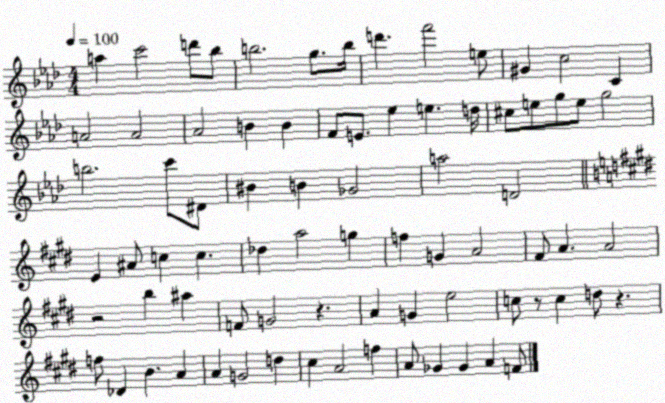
X:1
T:
M:4/4
L:1/8
Q:1/4=100
K:Ab
=a2 c'4 =d' b | =b6 g3/2 =b/2 | =d'3 f'4 =e | ^G2 c4 C2 |
=A4 =A4 | A4 =B2 =B2 | F =E3/2 _e2 =e3 =d/2 | ^c =e g =e g4 |
=b6 c' ^D | ^B2 =B2 _G4 | =a4 =D4 ||
K:E
E2 ^A =c2 =c3 | _d2 a4 =g2 | =f2 =G2 A4 | F A3 A4 |
z4 b2 ^a2 | =F =G4 z3 | A2 =G2 e4 | =c z =c2 =d z3 |
=f _D2 B3 A2 | A2 =G4 =d2 | c2 A4 =f2 | A _G2 _G2 A2 =F |]